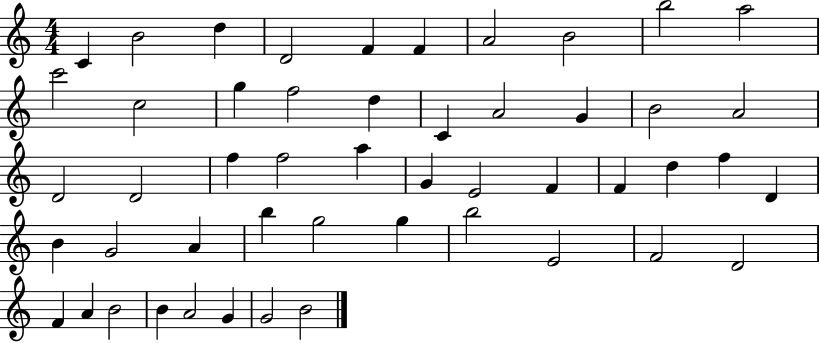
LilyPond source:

{
  \clef treble
  \numericTimeSignature
  \time 4/4
  \key c \major
  c'4 b'2 d''4 | d'2 f'4 f'4 | a'2 b'2 | b''2 a''2 | \break c'''2 c''2 | g''4 f''2 d''4 | c'4 a'2 g'4 | b'2 a'2 | \break d'2 d'2 | f''4 f''2 a''4 | g'4 e'2 f'4 | f'4 d''4 f''4 d'4 | \break b'4 g'2 a'4 | b''4 g''2 g''4 | b''2 e'2 | f'2 d'2 | \break f'4 a'4 b'2 | b'4 a'2 g'4 | g'2 b'2 | \bar "|."
}